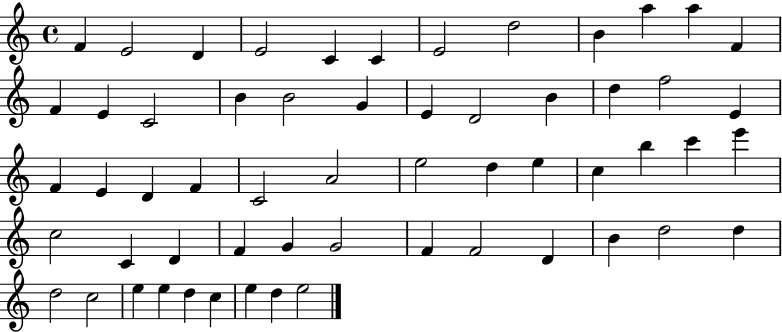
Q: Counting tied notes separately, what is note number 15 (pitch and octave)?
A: C4